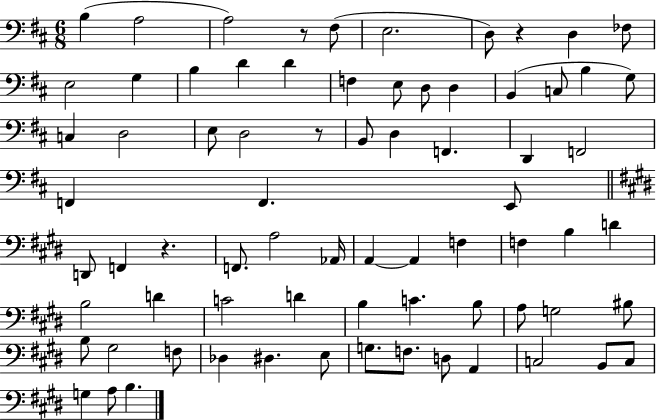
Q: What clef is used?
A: bass